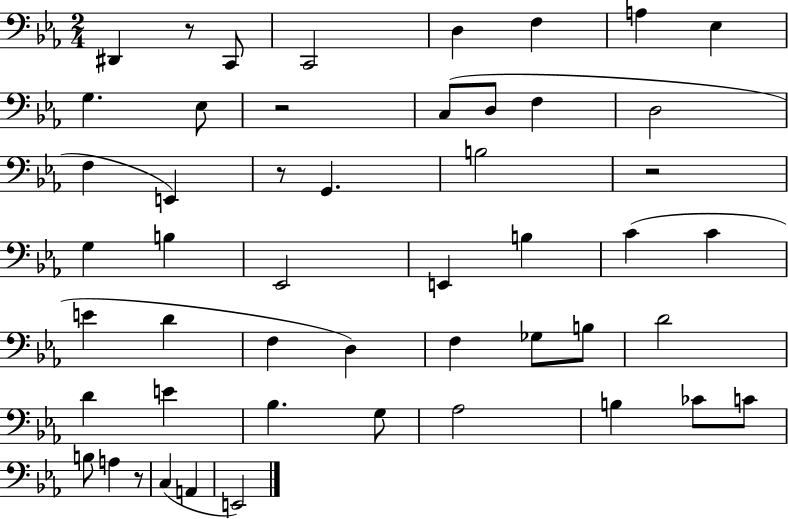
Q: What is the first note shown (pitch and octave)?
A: D#2